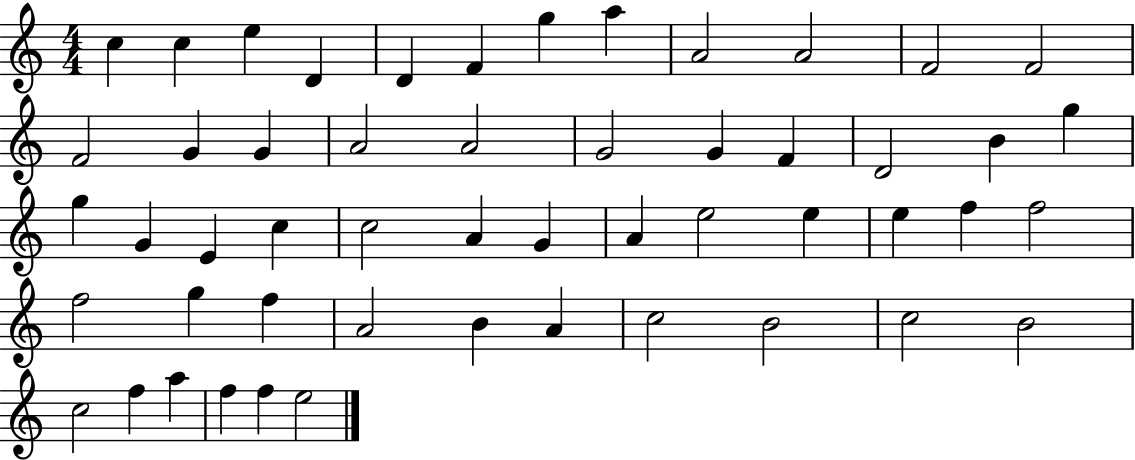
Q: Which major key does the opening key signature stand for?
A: C major